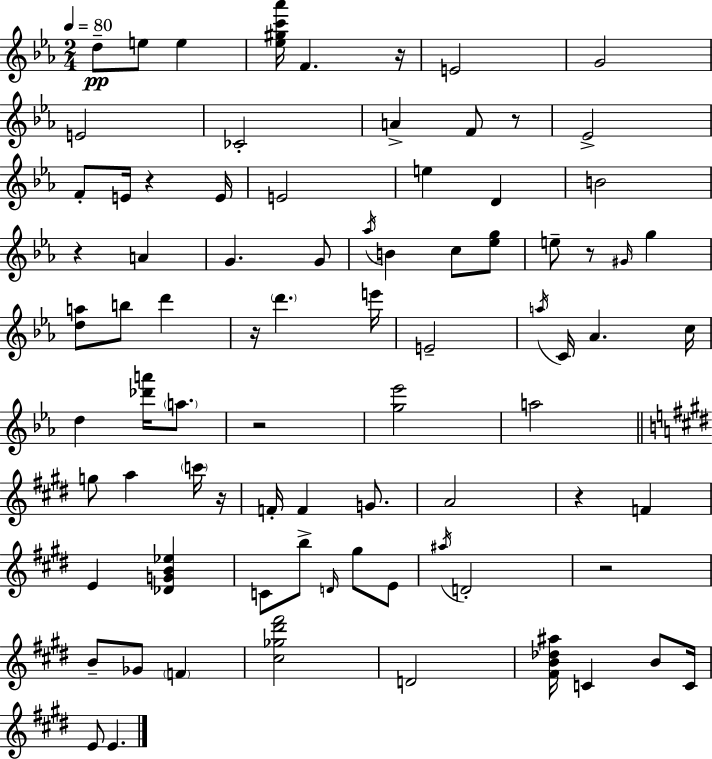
X:1
T:
M:2/4
L:1/8
Q:1/4=80
K:Cm
!pp!!tenuto!d =e =e2 | [e^gc'a']/2 F3 z/2 | =E4 | G4 |
=E4 | ._C4 | !accent!=A2 F z | !accent!E4 |
.F =E/2 z2 =E/2 | =E4 | =e2 D2 | =B4 |
z2 =A2 | G3 G | {/a/2} =B2 c [eg] | !tenuto!=e z {^G/2} =g2 |
[d=a] =b d'2 | z/2 d'3 =e'/2 | !tenuto!=E4 | {/=a/2} C/2 _A3 c/2 |
d2 [_d'=a']/2 =a3/2 | z4 | [ge']4 | =a4 ||
K:E
=g a2 =c'/2 z/2 | .=F/2 =F2 =G3/2 | A4 | z2 =F2 |
E2 [_D=GB_e]2 | =C !accent!b {=D/2} g E | {/^a/2} .=D4 | z4 |
!tenuto!B _G =F2 | [c_gd'f']4 | =D4 | [FB_d^a]/2 =C2 B =C/2 |
E E3 |]